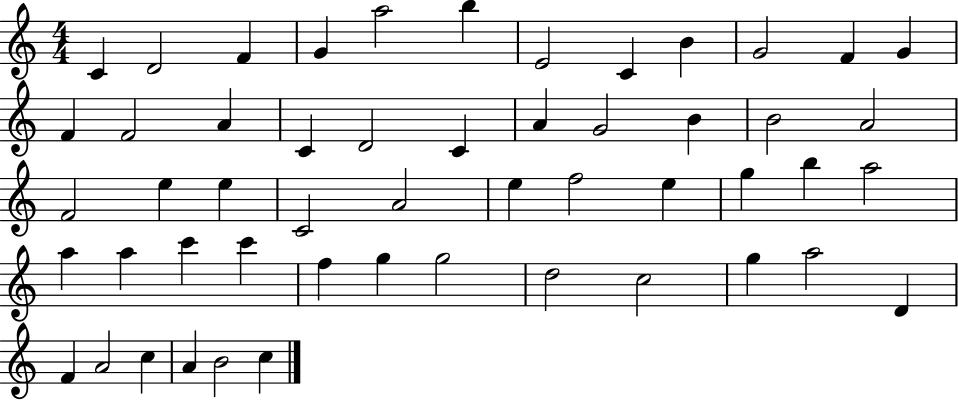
C4/q D4/h F4/q G4/q A5/h B5/q E4/h C4/q B4/q G4/h F4/q G4/q F4/q F4/h A4/q C4/q D4/h C4/q A4/q G4/h B4/q B4/h A4/h F4/h E5/q E5/q C4/h A4/h E5/q F5/h E5/q G5/q B5/q A5/h A5/q A5/q C6/q C6/q F5/q G5/q G5/h D5/h C5/h G5/q A5/h D4/q F4/q A4/h C5/q A4/q B4/h C5/q